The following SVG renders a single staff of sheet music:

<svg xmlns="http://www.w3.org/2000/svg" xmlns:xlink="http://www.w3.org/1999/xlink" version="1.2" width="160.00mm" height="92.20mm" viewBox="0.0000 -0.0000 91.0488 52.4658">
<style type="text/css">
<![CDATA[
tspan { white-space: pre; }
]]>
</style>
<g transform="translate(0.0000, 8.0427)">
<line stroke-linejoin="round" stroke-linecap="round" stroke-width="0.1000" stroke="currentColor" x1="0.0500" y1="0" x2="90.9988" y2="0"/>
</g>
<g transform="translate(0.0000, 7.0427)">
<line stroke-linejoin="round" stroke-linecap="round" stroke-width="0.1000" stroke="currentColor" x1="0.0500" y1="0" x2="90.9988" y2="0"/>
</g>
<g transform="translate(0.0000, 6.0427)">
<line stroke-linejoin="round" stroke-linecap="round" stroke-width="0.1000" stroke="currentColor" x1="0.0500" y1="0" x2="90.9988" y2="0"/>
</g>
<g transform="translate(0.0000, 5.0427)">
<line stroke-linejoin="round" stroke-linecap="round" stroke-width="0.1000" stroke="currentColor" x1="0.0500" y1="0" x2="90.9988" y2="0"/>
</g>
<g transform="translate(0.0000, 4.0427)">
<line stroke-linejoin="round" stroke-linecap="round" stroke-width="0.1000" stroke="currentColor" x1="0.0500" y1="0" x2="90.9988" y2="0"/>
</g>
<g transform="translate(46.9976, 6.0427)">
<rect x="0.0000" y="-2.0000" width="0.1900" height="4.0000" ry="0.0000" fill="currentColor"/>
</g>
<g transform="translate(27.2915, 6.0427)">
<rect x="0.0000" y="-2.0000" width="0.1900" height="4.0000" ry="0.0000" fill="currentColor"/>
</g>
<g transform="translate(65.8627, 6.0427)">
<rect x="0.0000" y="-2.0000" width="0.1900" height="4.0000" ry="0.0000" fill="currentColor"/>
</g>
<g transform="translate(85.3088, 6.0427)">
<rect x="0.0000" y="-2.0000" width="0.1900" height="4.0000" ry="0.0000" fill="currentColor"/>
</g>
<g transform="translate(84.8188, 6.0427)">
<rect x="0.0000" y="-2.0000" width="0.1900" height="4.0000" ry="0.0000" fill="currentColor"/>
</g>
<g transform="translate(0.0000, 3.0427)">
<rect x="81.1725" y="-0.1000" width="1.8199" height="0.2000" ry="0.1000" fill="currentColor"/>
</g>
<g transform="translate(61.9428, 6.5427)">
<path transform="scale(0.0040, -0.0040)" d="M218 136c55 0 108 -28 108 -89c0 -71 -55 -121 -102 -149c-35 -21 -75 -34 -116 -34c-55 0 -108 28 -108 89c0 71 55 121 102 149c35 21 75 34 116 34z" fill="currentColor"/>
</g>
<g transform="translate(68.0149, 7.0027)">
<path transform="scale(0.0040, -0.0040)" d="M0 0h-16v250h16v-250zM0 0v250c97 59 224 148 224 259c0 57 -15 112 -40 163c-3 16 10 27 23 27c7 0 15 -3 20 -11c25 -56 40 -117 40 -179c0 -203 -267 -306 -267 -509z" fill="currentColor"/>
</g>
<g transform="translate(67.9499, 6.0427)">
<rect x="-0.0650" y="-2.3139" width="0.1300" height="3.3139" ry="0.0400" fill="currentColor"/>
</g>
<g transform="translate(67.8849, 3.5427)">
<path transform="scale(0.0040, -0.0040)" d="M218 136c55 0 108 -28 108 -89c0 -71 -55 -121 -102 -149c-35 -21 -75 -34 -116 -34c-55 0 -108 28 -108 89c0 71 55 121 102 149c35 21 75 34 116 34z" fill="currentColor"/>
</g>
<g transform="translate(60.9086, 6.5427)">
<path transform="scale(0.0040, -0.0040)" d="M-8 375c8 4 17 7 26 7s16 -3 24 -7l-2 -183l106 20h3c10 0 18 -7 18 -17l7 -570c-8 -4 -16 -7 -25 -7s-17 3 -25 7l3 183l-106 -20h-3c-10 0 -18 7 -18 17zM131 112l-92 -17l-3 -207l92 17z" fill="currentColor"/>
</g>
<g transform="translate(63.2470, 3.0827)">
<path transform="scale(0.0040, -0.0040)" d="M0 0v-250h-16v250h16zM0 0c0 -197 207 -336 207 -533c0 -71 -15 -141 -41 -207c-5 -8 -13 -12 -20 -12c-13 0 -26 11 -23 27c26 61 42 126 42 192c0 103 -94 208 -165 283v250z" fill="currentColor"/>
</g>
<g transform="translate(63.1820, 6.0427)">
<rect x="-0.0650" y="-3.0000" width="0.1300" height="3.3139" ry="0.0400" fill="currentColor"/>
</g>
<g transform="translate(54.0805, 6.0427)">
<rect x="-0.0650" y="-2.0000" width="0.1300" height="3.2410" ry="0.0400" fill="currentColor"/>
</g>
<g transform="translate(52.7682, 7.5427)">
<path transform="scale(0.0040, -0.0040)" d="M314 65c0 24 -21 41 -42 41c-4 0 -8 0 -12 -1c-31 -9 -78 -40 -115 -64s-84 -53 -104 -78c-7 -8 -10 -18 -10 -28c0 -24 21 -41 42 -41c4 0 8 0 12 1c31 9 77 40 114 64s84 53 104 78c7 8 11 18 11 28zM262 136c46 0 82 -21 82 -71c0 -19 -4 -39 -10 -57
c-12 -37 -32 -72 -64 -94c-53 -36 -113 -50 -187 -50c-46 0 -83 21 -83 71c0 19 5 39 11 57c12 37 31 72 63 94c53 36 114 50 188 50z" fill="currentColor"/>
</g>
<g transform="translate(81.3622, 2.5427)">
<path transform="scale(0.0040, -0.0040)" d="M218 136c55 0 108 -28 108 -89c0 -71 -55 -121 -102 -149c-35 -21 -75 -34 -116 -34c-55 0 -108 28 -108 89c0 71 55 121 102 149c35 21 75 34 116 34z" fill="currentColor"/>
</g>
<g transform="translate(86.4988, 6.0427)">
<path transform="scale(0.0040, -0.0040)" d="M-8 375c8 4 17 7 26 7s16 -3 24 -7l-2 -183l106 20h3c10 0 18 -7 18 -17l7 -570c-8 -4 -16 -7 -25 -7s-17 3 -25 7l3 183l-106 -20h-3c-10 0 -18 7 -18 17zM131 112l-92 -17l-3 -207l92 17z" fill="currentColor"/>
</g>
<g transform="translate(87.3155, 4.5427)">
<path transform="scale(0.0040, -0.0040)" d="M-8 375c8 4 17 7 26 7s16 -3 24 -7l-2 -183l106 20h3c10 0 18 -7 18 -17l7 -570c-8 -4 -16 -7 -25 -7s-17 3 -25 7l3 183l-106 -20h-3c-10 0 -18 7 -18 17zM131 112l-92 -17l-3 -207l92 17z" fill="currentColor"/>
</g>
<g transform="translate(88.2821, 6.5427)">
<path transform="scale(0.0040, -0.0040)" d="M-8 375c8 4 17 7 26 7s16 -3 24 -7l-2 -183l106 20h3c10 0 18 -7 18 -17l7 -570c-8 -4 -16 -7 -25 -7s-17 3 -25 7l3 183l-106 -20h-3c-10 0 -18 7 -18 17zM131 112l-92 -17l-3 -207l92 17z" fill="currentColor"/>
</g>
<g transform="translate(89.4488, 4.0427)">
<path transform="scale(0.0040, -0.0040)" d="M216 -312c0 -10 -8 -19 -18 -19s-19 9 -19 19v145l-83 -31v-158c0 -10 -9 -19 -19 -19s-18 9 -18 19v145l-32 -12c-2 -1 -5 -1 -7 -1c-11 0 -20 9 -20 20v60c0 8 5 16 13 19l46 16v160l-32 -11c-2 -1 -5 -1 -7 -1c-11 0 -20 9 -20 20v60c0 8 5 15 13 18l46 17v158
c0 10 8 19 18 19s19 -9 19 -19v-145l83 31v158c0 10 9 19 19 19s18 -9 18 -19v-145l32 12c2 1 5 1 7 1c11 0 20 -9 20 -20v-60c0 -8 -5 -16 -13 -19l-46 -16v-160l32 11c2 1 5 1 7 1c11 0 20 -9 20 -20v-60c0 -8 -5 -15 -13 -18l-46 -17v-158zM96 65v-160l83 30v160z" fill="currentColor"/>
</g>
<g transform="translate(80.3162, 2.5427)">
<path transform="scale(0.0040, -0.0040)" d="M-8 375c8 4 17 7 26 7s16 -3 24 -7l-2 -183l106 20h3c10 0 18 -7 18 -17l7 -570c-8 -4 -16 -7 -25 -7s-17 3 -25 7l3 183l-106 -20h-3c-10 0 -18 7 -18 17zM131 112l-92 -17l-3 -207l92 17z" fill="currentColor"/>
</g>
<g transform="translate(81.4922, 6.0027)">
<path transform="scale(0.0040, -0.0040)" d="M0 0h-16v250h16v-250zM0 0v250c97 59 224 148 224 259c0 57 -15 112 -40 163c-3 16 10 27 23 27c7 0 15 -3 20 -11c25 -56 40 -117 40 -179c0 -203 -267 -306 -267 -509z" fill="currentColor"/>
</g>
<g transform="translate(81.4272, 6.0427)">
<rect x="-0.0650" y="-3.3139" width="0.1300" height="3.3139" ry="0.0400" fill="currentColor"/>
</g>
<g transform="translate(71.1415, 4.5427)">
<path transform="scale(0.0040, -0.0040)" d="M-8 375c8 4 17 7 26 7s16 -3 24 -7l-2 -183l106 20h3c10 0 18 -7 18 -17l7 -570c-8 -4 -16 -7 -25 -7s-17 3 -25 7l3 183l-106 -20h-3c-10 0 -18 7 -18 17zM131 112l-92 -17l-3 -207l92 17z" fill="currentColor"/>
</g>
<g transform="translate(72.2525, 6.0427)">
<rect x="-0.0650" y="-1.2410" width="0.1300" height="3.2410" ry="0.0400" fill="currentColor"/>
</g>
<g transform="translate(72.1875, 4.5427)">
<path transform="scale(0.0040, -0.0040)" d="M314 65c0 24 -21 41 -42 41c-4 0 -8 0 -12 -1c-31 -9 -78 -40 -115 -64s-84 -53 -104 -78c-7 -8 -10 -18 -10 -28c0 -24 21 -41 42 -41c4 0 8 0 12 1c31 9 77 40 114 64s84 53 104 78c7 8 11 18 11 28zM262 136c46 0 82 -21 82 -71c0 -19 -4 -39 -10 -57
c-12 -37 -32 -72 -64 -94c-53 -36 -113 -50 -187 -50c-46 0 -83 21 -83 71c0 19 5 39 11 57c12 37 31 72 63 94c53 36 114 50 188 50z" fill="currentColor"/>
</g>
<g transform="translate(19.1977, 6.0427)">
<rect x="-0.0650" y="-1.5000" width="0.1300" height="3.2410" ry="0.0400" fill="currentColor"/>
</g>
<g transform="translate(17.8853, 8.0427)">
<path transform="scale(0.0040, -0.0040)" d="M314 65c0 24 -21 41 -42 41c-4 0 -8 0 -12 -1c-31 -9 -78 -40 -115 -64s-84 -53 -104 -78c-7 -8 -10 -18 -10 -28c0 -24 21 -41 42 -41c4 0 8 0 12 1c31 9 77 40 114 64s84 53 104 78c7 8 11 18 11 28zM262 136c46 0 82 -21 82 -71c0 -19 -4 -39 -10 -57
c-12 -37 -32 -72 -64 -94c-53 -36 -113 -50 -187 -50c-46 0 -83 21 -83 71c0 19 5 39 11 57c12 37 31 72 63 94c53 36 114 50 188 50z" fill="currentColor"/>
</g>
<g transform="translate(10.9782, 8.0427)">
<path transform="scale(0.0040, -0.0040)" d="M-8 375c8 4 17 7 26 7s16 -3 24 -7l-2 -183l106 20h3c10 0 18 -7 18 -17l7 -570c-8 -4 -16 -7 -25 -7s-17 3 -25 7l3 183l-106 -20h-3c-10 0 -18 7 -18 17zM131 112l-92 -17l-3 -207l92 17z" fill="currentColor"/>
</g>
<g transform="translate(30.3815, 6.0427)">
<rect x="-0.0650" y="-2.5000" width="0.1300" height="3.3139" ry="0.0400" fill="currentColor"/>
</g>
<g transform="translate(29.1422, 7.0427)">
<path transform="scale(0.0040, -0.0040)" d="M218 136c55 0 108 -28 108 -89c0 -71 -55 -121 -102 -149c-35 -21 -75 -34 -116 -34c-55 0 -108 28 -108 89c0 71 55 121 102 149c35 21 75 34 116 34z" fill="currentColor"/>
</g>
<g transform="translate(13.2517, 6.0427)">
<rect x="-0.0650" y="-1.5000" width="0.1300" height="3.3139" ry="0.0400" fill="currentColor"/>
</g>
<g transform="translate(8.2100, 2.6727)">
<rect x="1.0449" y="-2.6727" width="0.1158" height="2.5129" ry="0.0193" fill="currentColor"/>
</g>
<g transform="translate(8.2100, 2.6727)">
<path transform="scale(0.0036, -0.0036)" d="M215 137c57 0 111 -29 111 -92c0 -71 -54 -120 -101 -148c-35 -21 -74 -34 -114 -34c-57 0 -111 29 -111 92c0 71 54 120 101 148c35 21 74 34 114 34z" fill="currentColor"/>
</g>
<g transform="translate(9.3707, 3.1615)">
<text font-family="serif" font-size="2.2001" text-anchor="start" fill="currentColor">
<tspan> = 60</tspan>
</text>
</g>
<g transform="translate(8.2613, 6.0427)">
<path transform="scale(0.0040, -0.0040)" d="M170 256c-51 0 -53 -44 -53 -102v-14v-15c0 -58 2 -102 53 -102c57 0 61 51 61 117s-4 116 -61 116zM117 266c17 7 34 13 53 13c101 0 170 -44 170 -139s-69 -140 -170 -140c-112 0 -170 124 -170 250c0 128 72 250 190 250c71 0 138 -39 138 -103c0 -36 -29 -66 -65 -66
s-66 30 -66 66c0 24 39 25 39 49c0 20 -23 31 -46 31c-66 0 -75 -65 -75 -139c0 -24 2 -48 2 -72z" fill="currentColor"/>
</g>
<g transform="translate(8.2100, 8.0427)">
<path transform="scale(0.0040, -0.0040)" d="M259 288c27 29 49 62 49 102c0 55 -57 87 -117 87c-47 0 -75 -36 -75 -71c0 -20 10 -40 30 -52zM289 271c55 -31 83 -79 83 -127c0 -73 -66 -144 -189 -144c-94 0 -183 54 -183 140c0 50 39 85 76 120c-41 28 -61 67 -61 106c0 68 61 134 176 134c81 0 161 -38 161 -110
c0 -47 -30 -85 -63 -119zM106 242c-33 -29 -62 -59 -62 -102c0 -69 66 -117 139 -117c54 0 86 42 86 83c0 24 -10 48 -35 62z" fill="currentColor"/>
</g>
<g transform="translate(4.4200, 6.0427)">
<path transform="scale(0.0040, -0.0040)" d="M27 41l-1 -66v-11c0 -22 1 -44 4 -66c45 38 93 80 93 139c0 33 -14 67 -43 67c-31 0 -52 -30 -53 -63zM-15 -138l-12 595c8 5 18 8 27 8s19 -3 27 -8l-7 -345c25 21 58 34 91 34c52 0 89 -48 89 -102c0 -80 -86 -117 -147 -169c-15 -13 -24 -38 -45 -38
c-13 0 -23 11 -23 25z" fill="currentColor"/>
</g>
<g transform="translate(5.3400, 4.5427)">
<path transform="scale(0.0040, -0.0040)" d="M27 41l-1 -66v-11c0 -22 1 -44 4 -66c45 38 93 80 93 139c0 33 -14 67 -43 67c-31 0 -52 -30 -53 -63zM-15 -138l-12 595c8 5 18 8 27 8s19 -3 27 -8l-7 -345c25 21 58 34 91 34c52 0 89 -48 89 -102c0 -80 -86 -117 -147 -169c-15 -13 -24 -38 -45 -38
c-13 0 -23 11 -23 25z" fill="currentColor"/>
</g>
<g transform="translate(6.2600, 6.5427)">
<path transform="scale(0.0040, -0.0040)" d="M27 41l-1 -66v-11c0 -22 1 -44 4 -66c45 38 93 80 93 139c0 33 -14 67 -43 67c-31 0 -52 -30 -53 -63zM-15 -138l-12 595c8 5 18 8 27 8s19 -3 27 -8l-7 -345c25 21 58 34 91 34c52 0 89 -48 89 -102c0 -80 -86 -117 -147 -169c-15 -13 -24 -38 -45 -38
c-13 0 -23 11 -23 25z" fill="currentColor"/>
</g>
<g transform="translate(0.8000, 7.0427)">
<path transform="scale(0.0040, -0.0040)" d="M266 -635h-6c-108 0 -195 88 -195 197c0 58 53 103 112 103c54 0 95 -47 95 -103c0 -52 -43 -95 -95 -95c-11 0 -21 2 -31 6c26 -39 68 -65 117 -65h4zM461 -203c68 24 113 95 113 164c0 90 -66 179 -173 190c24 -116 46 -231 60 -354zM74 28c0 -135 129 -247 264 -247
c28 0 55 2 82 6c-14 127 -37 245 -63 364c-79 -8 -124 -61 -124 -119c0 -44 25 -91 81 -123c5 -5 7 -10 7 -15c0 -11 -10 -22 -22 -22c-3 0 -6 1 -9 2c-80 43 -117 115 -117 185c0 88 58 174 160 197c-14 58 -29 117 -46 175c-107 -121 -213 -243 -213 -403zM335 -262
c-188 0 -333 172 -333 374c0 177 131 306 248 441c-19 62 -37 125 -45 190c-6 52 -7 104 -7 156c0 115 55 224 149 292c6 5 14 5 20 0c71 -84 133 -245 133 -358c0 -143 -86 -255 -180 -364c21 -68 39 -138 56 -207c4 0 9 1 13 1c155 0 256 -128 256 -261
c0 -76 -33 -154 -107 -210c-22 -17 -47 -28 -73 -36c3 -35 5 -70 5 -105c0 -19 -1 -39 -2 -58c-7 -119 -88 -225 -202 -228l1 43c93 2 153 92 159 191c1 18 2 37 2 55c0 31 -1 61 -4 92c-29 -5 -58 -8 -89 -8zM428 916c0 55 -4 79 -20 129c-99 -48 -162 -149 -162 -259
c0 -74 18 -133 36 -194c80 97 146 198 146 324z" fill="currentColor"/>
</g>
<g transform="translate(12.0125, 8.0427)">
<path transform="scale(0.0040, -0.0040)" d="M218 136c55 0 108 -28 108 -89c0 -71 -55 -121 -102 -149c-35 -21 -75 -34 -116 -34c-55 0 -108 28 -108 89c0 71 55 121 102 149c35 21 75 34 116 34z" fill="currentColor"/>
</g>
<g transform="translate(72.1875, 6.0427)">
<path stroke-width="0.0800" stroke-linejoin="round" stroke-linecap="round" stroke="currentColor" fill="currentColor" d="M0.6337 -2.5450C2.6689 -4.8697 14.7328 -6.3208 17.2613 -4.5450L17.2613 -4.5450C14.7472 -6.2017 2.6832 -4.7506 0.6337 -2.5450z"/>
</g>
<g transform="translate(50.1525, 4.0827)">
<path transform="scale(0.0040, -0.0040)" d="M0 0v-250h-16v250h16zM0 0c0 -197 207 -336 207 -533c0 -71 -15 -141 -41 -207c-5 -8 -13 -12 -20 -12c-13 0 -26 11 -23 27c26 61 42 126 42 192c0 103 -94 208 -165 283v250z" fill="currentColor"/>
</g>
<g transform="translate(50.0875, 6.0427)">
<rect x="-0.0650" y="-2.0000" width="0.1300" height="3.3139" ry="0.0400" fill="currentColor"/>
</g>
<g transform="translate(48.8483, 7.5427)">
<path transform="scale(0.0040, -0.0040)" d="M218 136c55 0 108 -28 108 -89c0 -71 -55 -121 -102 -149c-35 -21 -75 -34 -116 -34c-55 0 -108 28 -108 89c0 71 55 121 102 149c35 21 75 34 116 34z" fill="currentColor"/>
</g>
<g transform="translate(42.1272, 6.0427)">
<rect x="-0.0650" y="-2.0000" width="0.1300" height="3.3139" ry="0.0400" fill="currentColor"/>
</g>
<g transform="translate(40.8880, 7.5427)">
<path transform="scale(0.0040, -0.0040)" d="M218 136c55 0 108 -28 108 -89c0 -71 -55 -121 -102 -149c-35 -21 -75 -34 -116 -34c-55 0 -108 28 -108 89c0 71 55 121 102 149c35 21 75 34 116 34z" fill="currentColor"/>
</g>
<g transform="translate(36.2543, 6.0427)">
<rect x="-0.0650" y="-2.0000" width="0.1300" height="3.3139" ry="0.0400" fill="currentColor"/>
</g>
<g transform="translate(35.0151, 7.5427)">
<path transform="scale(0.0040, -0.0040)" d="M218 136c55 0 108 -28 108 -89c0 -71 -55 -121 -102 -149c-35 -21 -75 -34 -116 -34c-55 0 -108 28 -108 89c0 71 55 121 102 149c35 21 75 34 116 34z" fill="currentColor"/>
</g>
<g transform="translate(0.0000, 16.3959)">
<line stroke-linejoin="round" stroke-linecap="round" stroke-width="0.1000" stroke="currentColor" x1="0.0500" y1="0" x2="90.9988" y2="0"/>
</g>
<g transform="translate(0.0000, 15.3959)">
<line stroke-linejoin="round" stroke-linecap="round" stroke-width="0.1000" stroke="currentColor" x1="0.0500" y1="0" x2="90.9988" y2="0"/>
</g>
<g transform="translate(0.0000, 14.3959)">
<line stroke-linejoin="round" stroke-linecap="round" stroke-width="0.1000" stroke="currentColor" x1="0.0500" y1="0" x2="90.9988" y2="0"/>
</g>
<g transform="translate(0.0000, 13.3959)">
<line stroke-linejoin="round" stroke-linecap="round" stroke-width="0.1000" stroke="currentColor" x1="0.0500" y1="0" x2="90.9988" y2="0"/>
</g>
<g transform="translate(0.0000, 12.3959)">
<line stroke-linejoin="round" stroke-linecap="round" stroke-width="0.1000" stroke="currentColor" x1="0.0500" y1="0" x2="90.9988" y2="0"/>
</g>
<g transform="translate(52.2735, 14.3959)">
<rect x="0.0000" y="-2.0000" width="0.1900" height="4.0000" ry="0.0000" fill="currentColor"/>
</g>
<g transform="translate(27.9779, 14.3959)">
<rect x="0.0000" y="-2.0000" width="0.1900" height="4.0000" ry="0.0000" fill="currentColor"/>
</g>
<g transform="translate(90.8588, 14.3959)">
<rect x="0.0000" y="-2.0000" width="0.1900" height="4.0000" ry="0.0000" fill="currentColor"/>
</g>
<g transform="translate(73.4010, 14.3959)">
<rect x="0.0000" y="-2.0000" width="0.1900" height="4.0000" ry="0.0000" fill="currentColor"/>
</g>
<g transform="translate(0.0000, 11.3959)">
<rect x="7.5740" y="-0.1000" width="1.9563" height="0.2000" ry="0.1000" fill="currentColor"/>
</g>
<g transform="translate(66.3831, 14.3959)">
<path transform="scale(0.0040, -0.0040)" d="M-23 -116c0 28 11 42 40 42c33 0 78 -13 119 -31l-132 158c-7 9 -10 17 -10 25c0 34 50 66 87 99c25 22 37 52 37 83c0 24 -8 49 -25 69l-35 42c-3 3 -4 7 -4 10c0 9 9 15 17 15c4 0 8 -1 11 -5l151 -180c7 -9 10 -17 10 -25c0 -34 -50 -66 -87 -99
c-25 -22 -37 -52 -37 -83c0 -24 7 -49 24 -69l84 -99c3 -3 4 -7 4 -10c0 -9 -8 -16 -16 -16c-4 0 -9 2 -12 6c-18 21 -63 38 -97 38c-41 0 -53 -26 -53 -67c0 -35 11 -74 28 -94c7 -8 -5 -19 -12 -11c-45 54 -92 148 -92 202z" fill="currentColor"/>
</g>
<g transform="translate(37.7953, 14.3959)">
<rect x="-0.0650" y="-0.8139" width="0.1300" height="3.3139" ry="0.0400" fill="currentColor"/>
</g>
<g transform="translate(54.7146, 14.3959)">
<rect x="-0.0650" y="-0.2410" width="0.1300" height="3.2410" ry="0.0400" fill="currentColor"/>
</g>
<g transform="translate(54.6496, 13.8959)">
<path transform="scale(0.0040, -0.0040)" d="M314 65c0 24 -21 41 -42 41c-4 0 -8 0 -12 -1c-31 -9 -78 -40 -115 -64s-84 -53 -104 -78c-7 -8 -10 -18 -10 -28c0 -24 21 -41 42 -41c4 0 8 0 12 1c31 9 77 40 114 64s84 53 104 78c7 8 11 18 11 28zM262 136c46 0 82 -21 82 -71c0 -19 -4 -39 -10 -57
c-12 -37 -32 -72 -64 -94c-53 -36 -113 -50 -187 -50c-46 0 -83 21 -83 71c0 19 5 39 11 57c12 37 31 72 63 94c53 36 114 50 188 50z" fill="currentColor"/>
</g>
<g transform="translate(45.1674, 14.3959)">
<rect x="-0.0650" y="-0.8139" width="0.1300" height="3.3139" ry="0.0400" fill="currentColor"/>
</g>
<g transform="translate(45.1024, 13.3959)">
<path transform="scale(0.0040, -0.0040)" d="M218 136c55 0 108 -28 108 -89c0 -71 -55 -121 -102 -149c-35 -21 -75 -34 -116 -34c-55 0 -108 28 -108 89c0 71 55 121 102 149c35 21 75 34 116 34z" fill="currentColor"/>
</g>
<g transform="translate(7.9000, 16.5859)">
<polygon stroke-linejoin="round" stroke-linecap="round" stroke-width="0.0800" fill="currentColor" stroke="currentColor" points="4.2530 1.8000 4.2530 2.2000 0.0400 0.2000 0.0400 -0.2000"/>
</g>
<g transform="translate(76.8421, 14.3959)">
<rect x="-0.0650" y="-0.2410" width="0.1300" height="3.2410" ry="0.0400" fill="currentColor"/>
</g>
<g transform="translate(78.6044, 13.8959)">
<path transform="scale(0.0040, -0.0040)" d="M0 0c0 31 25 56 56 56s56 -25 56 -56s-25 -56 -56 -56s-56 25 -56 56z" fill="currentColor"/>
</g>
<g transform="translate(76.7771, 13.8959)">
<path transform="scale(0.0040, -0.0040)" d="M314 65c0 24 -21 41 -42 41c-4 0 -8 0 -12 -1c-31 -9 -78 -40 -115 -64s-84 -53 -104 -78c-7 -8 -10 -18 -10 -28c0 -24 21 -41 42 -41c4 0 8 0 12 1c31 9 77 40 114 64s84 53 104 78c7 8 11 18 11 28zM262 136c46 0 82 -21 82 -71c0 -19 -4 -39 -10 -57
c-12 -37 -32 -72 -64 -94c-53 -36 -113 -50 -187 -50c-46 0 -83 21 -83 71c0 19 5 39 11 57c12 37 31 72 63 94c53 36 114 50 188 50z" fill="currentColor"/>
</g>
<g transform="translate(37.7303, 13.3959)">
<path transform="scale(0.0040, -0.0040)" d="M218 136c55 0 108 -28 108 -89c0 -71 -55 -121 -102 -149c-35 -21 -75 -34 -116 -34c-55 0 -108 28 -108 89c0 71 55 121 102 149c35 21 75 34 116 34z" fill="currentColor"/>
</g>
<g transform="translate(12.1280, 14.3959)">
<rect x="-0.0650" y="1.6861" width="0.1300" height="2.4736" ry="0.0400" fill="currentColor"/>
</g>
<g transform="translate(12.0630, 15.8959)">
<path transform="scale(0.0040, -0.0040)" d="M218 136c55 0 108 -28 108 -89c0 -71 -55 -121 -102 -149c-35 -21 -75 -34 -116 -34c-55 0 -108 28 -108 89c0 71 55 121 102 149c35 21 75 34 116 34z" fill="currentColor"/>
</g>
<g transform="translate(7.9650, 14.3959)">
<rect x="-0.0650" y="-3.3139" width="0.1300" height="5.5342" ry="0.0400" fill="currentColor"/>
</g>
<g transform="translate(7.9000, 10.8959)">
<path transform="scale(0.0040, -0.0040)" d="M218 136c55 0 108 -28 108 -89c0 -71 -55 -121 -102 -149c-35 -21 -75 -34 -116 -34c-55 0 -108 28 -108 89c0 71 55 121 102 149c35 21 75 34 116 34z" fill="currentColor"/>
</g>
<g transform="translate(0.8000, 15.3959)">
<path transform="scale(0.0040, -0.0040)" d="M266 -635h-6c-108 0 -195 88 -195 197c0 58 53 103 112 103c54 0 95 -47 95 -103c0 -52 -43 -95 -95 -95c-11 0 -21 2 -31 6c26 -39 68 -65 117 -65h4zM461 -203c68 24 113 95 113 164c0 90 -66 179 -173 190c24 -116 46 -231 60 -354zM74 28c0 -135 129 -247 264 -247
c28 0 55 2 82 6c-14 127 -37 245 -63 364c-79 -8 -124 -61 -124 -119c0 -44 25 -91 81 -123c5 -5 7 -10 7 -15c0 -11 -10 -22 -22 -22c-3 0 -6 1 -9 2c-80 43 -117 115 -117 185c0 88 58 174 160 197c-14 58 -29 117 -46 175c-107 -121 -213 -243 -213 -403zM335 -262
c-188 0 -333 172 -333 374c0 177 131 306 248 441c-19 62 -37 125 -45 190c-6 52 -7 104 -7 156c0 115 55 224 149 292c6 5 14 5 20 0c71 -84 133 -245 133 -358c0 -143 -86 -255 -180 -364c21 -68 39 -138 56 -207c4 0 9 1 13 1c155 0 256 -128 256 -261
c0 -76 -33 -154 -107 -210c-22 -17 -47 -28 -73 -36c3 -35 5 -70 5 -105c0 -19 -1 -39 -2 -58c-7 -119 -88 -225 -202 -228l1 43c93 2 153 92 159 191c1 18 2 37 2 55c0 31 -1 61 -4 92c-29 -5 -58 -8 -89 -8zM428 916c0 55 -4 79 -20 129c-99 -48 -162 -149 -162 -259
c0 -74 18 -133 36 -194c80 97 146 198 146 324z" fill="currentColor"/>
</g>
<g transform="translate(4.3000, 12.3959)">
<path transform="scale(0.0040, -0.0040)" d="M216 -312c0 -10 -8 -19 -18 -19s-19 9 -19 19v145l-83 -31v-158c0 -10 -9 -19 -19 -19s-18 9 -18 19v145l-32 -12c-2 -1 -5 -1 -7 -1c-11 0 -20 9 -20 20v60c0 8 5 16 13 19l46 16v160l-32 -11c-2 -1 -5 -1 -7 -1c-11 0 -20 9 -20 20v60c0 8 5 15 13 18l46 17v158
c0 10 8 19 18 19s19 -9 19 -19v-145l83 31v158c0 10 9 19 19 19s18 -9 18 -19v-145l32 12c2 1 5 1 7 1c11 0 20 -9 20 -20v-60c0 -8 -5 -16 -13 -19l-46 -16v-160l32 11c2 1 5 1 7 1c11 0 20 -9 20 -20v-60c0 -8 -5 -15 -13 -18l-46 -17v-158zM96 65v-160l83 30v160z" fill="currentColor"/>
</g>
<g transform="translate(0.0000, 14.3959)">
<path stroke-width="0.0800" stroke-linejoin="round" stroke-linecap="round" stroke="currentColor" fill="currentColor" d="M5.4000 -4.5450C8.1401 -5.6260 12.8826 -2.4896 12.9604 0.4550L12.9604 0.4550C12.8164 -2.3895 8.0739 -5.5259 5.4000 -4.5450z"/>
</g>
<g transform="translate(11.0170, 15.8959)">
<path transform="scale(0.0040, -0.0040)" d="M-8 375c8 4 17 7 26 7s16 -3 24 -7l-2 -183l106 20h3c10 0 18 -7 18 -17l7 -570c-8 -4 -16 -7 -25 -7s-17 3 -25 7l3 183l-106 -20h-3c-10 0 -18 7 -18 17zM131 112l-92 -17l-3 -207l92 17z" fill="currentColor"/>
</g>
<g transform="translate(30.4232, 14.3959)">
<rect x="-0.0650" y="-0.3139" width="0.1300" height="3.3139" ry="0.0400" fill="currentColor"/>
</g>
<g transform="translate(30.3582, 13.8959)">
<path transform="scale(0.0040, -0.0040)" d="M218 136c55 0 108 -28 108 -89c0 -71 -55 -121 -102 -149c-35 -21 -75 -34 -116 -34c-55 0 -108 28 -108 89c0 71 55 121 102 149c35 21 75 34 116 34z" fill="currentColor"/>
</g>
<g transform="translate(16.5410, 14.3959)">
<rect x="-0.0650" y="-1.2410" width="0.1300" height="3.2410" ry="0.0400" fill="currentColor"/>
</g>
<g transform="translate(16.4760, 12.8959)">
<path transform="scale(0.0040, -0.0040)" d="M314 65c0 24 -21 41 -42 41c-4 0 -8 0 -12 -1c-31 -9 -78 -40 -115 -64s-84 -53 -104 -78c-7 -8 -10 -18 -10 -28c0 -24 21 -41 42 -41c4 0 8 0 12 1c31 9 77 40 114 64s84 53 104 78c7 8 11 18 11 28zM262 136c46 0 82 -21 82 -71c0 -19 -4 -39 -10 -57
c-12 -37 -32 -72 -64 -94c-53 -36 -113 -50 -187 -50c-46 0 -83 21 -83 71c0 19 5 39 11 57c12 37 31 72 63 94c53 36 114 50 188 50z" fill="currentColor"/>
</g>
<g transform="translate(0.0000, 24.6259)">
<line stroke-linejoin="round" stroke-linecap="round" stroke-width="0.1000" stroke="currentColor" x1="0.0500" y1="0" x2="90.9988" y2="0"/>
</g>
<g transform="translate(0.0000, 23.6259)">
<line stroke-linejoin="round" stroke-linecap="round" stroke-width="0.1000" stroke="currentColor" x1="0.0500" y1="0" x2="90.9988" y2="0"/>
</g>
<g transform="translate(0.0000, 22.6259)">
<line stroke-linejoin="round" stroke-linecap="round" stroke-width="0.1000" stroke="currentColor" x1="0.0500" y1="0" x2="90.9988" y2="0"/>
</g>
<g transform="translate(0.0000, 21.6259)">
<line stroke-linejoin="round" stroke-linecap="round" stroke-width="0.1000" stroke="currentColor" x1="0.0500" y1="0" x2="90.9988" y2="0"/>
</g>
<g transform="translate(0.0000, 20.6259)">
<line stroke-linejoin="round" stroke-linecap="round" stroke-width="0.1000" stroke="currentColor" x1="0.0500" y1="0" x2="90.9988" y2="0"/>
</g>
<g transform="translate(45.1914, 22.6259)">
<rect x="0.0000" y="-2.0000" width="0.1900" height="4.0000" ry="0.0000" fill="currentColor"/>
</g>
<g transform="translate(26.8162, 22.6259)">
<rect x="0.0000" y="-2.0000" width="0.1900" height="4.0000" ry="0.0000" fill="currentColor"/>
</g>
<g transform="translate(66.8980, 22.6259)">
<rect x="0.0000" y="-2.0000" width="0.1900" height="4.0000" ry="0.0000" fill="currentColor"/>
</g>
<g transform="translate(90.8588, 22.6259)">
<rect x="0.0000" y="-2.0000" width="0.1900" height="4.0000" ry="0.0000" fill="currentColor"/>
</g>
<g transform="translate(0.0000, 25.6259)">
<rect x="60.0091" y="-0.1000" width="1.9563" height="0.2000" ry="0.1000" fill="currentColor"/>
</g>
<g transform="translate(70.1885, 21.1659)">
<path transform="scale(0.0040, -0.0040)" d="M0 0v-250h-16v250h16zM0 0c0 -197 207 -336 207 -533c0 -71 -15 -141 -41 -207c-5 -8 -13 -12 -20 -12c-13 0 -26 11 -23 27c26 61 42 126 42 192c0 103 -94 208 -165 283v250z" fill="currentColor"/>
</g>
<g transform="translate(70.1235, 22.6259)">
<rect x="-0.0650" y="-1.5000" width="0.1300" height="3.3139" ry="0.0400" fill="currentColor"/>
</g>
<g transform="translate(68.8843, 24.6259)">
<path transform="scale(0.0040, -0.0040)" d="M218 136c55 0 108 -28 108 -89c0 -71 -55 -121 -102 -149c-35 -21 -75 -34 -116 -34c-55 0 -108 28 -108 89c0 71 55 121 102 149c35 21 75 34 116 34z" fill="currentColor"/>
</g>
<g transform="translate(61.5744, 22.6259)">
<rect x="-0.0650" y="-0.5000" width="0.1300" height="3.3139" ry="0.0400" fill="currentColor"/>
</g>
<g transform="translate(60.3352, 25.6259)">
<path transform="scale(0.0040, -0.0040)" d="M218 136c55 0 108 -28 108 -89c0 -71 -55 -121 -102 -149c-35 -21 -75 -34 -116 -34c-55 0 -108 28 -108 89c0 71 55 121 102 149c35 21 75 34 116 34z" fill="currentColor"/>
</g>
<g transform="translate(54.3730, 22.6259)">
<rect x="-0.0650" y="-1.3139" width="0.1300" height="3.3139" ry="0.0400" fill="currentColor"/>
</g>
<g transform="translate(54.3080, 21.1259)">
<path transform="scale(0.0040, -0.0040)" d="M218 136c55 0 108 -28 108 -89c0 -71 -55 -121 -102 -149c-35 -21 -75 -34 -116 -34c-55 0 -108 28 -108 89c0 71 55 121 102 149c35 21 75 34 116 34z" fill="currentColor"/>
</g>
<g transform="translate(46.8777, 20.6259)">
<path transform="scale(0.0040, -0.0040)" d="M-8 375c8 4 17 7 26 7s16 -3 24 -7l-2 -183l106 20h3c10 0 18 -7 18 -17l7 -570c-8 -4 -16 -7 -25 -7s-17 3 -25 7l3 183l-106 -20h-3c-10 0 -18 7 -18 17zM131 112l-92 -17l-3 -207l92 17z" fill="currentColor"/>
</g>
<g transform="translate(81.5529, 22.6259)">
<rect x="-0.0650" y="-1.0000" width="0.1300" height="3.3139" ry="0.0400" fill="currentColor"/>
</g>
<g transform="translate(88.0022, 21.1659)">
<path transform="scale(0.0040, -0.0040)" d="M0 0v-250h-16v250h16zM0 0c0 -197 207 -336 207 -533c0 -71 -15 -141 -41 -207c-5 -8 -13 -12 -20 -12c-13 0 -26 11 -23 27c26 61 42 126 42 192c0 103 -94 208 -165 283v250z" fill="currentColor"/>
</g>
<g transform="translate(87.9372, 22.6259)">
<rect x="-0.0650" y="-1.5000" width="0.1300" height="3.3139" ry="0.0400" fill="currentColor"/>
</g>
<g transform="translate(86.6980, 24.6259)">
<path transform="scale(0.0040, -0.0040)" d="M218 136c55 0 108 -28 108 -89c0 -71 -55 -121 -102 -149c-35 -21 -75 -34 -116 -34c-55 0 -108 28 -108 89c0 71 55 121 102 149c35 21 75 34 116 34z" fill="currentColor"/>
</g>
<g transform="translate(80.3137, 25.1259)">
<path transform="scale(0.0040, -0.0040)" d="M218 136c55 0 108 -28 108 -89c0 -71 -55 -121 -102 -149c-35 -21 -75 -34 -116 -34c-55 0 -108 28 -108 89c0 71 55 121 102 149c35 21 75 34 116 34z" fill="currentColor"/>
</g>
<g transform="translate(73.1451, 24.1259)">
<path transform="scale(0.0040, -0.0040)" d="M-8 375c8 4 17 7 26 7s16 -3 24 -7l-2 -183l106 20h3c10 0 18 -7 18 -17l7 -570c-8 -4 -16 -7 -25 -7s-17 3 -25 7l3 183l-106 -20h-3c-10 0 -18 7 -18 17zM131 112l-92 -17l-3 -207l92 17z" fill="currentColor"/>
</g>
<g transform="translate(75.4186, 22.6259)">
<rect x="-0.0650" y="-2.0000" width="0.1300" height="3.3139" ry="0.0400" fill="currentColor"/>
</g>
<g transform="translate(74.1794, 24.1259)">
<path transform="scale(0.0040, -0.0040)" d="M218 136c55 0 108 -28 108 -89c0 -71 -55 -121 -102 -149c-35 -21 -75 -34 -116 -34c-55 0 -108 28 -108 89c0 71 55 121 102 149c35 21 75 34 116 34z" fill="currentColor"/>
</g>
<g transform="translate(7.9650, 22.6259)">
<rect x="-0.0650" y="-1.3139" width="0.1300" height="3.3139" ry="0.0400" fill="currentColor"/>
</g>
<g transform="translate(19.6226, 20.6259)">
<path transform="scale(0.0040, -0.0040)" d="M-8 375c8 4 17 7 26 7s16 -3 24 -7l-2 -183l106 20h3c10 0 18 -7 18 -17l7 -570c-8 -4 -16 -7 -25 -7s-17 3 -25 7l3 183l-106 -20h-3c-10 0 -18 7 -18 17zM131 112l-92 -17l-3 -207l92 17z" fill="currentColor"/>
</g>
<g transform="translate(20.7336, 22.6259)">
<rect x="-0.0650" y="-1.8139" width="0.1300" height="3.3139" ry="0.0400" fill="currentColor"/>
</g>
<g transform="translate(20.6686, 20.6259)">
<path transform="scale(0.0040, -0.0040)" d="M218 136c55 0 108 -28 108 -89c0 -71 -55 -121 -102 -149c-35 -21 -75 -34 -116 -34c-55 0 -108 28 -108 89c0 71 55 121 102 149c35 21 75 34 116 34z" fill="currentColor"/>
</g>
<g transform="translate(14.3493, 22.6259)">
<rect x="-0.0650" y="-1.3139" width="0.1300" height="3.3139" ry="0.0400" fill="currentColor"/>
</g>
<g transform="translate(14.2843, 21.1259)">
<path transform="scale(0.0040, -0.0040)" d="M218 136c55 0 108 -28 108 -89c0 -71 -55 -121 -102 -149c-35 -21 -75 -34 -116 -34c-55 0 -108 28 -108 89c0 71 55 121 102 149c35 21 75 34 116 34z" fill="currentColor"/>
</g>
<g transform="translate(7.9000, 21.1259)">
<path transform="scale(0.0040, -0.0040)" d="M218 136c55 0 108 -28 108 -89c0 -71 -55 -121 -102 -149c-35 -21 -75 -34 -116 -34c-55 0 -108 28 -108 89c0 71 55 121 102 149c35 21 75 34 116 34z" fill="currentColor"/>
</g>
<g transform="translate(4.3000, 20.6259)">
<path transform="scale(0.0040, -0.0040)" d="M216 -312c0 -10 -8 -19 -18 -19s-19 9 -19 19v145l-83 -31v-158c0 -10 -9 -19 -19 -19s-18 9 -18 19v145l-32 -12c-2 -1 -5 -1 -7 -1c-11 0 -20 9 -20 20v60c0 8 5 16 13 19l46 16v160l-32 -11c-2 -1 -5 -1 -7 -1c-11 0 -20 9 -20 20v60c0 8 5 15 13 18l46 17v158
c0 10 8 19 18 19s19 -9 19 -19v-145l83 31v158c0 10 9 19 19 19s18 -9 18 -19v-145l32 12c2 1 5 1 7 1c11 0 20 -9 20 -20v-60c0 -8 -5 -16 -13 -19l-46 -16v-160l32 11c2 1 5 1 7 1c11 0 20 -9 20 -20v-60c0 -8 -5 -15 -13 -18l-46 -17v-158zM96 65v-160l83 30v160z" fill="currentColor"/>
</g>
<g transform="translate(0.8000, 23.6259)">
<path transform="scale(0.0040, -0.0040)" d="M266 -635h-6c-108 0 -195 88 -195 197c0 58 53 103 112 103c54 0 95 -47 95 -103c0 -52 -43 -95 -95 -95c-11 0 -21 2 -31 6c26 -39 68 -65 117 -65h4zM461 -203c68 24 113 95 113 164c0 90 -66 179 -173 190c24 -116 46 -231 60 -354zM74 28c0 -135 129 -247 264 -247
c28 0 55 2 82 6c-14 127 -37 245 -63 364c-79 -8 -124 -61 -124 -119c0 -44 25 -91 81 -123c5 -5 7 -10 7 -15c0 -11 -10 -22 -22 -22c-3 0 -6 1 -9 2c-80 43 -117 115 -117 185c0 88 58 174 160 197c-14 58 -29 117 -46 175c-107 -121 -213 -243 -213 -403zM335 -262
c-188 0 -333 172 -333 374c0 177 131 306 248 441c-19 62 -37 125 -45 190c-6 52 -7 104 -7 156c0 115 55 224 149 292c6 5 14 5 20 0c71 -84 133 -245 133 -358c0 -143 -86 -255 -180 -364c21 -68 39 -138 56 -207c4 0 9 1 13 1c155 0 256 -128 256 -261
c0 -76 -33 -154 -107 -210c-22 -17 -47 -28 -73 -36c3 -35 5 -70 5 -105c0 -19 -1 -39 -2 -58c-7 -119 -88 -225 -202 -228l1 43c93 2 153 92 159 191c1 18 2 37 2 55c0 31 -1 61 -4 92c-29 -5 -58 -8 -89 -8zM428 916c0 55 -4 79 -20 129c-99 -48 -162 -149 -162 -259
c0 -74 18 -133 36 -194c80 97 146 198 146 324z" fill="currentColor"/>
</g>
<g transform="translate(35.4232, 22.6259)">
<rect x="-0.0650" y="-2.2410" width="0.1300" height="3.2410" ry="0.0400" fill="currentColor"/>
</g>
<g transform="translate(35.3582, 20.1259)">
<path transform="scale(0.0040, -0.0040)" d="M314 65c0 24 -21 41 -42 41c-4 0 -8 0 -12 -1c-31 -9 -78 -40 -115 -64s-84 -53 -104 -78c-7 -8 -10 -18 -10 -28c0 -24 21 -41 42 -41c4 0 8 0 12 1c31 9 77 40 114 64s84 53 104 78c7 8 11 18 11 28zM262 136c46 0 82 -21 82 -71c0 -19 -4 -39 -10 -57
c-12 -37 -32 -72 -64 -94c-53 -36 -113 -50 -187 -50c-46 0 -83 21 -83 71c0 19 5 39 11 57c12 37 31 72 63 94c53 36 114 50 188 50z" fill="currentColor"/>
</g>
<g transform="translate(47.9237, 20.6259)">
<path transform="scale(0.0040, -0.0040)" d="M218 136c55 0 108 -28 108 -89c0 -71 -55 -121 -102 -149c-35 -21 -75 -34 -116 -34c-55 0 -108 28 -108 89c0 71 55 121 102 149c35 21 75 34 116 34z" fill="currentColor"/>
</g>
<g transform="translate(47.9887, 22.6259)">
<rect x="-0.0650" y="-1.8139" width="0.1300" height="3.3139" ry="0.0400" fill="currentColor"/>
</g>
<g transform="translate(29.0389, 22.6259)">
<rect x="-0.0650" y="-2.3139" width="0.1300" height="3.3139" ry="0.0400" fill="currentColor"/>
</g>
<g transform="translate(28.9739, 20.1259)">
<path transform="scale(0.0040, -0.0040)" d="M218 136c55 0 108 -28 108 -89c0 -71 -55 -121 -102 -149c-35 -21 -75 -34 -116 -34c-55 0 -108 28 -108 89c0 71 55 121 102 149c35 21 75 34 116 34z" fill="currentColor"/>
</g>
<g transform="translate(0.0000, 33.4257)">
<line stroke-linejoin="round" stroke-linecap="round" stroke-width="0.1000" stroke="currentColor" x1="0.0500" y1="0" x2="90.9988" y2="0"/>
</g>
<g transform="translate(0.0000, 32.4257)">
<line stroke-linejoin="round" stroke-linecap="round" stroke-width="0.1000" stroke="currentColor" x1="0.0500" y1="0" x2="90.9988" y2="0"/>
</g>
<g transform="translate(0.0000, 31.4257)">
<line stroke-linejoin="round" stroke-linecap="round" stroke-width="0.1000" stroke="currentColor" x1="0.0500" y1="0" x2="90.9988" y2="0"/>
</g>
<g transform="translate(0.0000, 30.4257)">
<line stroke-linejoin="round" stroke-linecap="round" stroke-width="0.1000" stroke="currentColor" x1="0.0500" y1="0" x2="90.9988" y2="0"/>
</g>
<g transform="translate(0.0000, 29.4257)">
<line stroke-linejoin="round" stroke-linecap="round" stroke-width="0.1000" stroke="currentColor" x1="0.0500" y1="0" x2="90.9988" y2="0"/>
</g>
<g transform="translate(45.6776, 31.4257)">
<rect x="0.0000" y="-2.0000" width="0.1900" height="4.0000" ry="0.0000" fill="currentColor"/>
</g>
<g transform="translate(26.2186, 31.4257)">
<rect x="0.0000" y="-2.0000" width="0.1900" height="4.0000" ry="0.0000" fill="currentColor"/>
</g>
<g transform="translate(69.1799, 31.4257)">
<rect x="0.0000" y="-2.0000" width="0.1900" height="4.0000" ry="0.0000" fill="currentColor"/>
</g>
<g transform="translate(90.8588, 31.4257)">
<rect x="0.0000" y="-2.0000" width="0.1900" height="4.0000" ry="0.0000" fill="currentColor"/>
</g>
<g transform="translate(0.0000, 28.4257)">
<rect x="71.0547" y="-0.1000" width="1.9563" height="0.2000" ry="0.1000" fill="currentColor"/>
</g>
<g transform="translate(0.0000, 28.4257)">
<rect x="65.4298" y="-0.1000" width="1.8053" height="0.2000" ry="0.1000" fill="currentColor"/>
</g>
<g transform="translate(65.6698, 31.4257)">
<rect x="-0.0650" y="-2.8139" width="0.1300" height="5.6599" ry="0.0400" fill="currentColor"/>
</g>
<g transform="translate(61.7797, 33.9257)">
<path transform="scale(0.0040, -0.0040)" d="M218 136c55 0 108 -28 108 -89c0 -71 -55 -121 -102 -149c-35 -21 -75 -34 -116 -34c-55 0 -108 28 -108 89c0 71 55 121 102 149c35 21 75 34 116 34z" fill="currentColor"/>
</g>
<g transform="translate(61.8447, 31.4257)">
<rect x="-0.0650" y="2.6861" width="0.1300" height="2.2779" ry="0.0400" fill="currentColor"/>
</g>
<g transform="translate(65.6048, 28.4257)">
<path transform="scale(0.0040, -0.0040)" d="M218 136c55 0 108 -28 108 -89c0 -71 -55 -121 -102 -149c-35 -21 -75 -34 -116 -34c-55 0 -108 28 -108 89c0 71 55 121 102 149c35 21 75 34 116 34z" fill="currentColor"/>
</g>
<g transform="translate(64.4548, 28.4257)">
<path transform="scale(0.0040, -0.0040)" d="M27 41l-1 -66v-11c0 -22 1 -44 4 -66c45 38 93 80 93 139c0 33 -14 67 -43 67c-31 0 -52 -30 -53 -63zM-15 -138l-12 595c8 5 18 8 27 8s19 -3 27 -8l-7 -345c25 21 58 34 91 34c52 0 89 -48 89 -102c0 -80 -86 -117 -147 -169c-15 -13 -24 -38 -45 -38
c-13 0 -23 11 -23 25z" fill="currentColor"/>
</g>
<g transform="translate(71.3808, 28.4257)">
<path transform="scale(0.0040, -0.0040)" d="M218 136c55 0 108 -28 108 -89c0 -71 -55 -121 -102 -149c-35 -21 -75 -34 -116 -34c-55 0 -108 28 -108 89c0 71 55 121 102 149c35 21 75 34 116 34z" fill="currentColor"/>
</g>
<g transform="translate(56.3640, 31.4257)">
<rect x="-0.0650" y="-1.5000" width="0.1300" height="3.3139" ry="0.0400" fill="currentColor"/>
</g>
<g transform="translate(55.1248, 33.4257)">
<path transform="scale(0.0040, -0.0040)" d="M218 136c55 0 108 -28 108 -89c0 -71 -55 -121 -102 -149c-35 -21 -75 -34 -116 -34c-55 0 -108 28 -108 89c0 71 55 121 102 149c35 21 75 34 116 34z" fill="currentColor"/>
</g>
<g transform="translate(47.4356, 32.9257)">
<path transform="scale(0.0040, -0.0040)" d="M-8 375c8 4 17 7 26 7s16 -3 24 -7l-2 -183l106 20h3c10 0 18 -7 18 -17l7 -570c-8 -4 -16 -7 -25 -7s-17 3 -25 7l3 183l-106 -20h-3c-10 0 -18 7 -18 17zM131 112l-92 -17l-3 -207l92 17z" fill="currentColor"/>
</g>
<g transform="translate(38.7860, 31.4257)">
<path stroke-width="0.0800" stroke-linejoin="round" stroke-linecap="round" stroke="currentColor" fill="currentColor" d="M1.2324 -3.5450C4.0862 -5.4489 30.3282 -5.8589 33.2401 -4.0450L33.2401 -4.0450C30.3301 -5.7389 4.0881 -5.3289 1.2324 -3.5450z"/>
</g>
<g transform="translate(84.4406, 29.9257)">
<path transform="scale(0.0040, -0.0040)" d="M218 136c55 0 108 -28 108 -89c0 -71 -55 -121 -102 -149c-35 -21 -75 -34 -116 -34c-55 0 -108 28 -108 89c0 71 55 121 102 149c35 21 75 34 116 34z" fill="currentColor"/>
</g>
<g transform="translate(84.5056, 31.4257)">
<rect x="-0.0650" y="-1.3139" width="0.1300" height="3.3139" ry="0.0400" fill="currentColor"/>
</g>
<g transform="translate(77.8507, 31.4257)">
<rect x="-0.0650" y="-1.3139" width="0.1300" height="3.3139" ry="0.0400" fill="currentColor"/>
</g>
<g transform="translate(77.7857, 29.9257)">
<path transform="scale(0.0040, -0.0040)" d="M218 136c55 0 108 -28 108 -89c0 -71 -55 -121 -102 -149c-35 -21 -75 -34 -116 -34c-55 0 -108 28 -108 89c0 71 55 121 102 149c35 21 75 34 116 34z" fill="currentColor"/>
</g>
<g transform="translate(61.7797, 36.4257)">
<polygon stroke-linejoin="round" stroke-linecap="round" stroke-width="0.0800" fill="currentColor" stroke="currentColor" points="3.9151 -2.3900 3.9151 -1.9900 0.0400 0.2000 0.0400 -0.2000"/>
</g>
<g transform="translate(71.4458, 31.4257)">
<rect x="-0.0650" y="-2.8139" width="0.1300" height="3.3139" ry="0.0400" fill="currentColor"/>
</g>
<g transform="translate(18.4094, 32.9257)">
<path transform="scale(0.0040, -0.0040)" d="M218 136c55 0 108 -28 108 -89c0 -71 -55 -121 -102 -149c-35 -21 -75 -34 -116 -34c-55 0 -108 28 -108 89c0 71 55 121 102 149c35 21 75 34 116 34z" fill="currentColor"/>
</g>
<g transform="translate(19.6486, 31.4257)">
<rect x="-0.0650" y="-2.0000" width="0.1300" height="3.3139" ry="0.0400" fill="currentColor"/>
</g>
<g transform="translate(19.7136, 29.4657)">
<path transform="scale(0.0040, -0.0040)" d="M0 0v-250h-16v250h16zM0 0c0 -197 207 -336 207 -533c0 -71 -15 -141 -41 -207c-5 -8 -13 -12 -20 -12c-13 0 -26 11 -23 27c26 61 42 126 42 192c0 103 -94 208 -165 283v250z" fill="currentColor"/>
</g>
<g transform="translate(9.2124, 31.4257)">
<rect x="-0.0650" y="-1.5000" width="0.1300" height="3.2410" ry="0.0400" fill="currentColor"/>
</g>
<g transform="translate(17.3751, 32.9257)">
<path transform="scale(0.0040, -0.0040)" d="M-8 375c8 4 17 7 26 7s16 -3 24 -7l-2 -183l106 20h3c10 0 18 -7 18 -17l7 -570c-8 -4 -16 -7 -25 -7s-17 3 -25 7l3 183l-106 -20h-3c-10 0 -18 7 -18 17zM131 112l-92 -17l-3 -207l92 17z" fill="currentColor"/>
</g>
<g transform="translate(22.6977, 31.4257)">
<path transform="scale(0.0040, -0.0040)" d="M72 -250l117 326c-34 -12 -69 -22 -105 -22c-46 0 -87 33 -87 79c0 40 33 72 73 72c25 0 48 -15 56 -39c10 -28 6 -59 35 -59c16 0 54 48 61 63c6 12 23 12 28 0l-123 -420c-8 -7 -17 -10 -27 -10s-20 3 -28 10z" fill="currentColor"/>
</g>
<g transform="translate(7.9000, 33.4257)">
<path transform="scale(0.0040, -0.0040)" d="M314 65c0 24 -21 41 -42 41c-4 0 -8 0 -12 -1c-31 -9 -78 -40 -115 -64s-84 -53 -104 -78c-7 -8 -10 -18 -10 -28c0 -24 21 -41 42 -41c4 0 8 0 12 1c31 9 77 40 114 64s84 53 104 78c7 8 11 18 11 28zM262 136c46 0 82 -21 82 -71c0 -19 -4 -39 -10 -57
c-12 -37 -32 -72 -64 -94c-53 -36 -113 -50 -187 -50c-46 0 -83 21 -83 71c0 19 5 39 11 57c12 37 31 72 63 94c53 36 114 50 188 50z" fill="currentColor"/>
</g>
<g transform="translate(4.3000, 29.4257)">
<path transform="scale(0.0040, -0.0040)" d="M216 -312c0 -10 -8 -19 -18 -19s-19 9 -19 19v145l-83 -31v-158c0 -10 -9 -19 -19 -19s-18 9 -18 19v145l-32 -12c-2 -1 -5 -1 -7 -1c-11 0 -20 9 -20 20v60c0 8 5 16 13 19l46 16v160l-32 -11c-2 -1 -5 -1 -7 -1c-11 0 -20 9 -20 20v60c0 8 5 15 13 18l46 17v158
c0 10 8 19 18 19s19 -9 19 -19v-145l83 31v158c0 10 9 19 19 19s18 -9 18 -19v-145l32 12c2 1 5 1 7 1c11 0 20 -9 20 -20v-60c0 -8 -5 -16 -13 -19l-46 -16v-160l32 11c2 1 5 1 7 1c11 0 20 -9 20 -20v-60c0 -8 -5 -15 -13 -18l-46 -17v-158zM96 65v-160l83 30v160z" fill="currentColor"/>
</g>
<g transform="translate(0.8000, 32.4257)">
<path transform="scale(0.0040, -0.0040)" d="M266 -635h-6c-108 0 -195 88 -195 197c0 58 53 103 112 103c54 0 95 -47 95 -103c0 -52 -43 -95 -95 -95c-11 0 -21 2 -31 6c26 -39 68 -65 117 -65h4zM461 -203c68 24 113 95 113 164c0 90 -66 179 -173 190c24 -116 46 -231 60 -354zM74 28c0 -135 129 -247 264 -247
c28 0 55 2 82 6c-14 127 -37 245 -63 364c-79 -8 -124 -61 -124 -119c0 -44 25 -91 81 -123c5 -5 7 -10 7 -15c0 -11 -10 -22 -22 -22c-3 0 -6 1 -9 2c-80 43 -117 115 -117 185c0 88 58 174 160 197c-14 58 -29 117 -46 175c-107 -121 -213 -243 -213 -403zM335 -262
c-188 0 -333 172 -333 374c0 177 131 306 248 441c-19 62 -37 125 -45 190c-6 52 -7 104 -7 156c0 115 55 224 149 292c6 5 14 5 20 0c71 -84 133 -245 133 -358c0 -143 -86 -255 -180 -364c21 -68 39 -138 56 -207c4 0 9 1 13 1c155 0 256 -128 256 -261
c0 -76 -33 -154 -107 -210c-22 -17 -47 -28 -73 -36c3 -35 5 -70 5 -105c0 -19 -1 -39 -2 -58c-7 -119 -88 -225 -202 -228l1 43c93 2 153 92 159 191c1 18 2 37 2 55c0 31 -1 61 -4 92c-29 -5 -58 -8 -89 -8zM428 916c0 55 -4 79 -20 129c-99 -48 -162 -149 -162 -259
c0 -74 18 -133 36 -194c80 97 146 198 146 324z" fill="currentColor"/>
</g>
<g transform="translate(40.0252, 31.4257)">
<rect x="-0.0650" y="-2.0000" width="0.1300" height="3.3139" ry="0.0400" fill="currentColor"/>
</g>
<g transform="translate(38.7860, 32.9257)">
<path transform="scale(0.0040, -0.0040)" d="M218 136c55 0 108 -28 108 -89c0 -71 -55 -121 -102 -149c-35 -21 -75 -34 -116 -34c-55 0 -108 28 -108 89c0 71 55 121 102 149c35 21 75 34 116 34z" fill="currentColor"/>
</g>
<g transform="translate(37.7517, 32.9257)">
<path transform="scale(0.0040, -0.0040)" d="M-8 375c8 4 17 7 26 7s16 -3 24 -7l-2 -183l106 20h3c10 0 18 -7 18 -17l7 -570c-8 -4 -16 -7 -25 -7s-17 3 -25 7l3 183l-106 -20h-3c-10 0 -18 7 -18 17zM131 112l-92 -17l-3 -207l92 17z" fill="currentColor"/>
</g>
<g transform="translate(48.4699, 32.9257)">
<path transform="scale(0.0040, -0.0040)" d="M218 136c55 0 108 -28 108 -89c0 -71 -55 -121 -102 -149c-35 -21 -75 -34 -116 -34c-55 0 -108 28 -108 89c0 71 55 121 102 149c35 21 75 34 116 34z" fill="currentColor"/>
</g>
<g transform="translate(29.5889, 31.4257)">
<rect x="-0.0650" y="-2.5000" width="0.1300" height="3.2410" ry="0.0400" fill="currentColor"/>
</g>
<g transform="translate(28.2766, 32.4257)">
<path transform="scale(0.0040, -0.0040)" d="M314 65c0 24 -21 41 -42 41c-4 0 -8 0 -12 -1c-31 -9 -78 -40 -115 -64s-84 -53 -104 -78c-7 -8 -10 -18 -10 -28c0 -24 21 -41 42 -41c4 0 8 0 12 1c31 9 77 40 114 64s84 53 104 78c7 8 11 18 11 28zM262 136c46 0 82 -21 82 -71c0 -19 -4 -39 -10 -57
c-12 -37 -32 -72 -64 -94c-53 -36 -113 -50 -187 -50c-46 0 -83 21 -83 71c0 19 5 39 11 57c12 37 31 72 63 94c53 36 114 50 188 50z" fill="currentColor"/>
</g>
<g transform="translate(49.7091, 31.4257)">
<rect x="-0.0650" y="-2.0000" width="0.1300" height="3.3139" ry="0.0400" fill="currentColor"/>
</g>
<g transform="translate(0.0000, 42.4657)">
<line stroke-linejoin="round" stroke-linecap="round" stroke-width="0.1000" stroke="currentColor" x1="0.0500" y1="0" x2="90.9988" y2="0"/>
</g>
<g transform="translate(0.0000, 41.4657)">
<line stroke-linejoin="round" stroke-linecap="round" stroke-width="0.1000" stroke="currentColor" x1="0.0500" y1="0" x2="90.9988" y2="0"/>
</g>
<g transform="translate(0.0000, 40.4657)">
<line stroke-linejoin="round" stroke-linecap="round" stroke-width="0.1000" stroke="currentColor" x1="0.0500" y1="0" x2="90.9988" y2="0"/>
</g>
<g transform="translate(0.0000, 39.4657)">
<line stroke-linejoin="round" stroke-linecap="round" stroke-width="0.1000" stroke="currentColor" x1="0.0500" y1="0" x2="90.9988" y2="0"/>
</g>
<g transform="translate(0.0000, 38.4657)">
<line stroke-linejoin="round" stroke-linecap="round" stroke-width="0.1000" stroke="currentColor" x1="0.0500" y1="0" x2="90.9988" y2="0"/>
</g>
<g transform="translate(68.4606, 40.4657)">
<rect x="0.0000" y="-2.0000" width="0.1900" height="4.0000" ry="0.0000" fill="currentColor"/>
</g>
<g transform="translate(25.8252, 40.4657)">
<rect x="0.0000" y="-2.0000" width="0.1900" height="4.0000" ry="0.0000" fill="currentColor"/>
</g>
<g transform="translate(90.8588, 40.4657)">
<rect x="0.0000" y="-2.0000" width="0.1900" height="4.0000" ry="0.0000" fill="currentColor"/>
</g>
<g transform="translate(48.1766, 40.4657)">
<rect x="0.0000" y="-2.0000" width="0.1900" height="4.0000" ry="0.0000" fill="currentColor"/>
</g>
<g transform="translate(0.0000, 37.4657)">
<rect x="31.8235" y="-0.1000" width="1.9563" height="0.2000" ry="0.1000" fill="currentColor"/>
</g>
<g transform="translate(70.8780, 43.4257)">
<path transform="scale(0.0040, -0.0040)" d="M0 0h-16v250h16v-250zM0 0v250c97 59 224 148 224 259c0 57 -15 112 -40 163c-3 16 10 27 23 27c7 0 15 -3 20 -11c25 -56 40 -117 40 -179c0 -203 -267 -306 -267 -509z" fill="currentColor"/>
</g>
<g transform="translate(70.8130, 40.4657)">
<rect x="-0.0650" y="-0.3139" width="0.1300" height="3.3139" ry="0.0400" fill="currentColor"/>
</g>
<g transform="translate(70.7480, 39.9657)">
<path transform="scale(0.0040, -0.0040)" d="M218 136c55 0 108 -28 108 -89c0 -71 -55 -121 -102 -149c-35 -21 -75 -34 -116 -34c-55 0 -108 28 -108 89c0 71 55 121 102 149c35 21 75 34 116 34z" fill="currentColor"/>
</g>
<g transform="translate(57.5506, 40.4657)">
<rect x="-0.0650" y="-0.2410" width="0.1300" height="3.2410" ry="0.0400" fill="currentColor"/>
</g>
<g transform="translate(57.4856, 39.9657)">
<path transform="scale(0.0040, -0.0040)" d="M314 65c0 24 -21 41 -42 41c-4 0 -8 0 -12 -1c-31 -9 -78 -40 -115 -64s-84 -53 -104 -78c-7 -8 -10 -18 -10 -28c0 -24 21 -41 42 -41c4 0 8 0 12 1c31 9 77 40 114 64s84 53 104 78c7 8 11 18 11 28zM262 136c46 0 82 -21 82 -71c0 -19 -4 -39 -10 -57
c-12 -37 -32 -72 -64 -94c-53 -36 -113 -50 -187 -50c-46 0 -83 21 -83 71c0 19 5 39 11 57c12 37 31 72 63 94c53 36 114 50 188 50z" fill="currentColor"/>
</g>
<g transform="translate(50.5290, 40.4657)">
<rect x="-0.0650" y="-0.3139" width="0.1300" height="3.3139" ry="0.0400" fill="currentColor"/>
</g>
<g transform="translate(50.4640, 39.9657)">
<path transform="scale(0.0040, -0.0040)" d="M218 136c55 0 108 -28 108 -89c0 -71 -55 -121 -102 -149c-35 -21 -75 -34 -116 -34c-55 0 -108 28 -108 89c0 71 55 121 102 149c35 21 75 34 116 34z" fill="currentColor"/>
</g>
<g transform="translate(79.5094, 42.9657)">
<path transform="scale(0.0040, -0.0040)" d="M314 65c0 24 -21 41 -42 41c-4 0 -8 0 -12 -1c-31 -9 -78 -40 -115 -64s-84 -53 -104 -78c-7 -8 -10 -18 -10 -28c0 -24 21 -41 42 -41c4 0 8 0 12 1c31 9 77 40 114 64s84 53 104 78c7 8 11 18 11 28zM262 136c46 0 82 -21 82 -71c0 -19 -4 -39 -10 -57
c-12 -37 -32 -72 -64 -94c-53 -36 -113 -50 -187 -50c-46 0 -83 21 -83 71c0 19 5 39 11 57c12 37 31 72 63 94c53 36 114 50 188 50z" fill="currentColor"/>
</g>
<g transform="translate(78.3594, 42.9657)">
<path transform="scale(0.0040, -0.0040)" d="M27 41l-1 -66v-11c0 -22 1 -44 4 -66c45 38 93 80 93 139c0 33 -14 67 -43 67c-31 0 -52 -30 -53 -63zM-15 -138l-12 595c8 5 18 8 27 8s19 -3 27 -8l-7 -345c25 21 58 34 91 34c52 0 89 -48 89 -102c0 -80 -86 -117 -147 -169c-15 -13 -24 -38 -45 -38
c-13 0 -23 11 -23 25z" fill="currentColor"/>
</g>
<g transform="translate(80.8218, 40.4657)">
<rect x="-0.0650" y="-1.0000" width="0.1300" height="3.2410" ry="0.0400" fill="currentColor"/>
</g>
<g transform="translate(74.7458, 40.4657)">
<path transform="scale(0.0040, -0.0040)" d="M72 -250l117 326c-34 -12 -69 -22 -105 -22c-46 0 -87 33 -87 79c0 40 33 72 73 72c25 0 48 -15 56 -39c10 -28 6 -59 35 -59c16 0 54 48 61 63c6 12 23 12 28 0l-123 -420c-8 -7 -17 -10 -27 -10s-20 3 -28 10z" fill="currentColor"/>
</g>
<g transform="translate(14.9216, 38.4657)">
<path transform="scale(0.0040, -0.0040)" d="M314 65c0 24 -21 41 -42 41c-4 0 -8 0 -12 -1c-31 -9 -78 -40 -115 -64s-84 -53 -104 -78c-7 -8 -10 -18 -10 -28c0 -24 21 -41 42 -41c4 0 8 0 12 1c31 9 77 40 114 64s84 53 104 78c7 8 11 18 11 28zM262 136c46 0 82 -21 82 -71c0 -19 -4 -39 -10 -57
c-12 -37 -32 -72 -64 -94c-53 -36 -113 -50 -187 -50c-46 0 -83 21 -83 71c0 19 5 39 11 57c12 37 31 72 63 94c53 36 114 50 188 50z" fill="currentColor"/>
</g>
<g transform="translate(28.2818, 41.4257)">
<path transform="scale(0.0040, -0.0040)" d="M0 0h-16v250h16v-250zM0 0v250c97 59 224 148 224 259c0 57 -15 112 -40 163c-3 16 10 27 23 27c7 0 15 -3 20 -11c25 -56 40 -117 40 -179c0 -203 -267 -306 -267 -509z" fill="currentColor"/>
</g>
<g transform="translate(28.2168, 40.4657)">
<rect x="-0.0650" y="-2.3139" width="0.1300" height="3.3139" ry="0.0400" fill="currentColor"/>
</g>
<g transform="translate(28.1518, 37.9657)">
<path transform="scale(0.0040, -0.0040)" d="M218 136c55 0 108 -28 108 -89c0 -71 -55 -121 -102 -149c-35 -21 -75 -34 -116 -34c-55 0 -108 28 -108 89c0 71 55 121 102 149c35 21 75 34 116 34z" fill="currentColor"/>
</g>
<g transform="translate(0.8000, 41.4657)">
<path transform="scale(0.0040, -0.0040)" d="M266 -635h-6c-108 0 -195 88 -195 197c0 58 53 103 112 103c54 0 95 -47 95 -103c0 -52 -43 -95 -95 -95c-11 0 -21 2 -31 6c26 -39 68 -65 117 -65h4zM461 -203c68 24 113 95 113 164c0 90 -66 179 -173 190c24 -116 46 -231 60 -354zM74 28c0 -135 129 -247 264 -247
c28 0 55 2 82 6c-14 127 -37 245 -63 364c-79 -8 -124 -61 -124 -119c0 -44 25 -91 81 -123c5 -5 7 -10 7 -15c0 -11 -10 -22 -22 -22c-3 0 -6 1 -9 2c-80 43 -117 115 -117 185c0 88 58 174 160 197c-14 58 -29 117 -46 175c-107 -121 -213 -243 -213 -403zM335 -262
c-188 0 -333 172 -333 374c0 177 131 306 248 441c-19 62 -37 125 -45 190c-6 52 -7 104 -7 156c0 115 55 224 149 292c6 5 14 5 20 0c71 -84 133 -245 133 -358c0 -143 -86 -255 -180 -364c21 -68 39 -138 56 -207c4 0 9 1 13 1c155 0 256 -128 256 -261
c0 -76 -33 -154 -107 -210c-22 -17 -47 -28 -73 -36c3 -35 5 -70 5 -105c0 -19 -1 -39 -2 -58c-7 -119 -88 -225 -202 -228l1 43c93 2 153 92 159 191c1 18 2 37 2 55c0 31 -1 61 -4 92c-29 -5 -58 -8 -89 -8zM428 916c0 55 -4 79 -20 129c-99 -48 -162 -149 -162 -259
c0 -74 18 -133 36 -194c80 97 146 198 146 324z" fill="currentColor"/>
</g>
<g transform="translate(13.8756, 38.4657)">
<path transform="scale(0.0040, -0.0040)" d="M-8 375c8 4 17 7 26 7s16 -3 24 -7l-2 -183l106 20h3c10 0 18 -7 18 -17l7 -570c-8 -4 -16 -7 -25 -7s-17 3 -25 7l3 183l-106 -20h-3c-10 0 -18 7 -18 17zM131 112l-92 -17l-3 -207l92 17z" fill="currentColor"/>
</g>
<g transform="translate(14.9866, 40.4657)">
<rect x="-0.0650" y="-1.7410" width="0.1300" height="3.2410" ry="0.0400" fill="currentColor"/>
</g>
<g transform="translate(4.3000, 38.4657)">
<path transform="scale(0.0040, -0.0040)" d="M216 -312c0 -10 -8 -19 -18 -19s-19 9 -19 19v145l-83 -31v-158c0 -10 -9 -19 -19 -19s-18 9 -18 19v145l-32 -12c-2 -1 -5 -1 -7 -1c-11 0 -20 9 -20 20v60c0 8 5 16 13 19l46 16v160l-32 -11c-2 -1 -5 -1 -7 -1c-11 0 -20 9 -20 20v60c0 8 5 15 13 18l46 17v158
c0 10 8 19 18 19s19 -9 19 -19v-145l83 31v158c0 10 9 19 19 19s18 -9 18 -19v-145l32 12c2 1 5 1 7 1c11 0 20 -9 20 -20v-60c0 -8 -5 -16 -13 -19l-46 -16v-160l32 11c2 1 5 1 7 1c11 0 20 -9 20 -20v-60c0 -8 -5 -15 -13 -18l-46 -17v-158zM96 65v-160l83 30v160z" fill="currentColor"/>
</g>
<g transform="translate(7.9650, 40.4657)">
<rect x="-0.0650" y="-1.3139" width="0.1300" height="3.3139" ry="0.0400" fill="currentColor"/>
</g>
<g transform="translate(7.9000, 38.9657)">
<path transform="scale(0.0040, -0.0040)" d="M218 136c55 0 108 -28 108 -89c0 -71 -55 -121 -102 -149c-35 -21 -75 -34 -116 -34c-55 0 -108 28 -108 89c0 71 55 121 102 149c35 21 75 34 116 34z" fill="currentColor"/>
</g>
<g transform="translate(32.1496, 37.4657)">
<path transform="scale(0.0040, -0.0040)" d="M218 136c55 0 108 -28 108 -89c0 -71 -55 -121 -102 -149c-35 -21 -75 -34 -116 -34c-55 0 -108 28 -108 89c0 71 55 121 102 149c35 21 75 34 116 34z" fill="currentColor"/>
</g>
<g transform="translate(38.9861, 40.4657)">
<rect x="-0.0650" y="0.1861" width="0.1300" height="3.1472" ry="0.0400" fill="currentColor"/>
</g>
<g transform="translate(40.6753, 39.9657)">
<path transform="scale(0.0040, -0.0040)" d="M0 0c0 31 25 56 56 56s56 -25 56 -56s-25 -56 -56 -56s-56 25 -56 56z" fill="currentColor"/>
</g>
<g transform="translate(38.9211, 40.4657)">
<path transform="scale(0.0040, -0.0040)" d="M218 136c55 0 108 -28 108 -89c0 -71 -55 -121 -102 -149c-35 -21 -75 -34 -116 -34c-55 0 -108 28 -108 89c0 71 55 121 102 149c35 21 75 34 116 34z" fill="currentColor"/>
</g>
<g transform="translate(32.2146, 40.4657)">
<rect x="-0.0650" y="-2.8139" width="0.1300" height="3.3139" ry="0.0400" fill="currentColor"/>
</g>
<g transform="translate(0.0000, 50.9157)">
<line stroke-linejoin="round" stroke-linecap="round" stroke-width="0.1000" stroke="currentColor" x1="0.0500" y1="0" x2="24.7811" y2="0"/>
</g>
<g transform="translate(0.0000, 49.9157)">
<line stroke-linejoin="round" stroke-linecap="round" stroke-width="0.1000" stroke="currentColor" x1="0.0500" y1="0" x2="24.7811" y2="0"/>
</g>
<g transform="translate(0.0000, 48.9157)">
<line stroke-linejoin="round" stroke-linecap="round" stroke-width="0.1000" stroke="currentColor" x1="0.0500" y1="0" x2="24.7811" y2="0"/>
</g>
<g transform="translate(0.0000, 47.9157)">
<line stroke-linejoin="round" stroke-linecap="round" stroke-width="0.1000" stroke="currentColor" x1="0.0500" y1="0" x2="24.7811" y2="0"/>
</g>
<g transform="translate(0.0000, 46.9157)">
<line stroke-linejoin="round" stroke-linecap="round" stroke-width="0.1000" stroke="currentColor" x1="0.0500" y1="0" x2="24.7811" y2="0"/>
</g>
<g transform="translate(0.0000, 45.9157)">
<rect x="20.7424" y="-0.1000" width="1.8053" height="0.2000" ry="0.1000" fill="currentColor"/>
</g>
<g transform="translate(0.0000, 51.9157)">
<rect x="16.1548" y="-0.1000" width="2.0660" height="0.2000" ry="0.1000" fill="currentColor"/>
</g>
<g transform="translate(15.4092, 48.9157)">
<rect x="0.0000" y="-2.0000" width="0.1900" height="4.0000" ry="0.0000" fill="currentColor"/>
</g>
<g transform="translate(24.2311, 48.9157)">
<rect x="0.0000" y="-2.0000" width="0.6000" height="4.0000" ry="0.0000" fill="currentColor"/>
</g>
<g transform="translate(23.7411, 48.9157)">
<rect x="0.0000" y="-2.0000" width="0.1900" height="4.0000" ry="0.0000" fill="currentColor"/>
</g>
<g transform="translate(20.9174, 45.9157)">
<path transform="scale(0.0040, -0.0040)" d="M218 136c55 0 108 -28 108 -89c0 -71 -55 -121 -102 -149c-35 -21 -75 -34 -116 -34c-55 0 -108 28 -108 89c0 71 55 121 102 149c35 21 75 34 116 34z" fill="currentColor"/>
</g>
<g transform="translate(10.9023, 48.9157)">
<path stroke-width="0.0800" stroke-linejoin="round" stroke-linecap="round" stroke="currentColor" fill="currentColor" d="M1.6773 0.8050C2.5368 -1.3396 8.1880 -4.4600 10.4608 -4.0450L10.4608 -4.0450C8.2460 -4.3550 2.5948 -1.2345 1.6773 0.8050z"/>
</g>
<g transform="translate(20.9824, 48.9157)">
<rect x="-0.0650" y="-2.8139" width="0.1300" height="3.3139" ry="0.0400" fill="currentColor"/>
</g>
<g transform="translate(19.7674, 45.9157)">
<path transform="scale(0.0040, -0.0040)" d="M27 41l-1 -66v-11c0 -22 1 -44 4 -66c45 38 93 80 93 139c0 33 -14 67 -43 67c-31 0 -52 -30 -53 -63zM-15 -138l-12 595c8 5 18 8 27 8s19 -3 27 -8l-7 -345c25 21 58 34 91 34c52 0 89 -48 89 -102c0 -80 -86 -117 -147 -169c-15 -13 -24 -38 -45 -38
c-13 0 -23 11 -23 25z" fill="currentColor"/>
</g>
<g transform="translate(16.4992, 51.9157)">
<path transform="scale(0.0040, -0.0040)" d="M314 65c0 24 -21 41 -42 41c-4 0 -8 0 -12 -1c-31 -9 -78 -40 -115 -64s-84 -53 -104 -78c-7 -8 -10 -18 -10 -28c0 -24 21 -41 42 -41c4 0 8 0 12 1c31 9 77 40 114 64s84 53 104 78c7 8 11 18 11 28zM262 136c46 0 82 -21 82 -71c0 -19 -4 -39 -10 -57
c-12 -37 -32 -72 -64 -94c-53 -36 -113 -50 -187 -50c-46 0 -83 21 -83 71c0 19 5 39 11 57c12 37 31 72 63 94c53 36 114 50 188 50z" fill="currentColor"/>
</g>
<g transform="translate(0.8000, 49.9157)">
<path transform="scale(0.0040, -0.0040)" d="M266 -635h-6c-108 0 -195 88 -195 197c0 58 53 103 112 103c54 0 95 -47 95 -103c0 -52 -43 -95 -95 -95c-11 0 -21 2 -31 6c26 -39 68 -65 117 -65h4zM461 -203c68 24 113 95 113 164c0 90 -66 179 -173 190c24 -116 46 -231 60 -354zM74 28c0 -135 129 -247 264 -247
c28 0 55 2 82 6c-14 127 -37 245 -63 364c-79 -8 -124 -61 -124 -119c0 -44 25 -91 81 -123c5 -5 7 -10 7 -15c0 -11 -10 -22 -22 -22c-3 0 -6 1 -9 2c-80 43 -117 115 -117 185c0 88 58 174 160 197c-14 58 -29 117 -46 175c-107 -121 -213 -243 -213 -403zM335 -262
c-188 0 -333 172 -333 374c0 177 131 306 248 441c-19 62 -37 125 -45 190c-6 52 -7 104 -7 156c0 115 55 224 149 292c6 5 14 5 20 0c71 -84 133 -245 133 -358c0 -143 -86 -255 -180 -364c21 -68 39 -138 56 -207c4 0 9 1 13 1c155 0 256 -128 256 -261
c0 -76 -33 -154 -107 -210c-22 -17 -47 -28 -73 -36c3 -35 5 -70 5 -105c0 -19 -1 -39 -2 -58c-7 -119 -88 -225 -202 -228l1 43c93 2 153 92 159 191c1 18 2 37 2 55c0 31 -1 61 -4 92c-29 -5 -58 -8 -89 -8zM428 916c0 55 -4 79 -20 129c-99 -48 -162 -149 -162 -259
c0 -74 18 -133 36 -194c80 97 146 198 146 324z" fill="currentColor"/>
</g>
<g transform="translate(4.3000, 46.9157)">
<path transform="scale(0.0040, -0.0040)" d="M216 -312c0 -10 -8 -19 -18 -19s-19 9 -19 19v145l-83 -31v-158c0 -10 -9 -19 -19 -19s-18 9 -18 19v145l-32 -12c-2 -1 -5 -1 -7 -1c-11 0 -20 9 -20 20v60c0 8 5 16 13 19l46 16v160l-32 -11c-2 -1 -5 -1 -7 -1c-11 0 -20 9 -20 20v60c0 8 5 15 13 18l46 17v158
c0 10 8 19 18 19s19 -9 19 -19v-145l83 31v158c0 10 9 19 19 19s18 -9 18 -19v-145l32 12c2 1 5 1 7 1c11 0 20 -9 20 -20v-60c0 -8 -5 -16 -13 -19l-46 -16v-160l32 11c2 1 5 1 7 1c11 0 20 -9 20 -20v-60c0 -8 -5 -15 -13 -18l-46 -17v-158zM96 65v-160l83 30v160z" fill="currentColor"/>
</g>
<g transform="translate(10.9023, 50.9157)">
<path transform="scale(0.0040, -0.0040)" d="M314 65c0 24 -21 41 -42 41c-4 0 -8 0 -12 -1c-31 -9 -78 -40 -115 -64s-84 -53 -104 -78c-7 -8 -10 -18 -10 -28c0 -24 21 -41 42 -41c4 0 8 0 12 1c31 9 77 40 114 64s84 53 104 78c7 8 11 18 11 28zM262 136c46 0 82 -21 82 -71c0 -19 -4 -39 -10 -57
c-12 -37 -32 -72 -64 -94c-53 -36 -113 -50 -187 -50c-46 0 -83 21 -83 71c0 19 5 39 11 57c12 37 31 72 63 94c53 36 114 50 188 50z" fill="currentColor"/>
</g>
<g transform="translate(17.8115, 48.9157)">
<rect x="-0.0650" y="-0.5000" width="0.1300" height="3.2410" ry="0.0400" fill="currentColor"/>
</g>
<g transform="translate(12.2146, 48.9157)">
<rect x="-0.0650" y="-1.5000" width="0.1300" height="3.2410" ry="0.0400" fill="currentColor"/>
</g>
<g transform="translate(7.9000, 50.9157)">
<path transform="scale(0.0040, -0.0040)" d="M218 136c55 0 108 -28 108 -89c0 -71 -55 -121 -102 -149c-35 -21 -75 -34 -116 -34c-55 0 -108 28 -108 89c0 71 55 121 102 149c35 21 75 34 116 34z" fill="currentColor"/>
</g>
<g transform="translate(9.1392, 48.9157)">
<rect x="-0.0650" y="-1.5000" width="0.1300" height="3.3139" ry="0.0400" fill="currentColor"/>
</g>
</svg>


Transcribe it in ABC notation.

X:1
T:
M:6/8
L:1/8
Q:1/4=60
K:Eb
=E2 =E4 | G2 F2 F2 | F F4 =A | g (=e4 =b ||
K:Em
b =F) e4 | c2 d2 d2 | c4 z2 | c6 |
e2 e2 =f2 | g2 g4 | =f2 e2 C2 | E =F2 D2 E |
E4 =F z | G4 (=F2 | =F2 E2 D _a | a2) e2 e2 |
e2 =f4 | g a2 B3 | c2 c4 | c z _D4 |
E2 (E4 | C4 _a2) |]